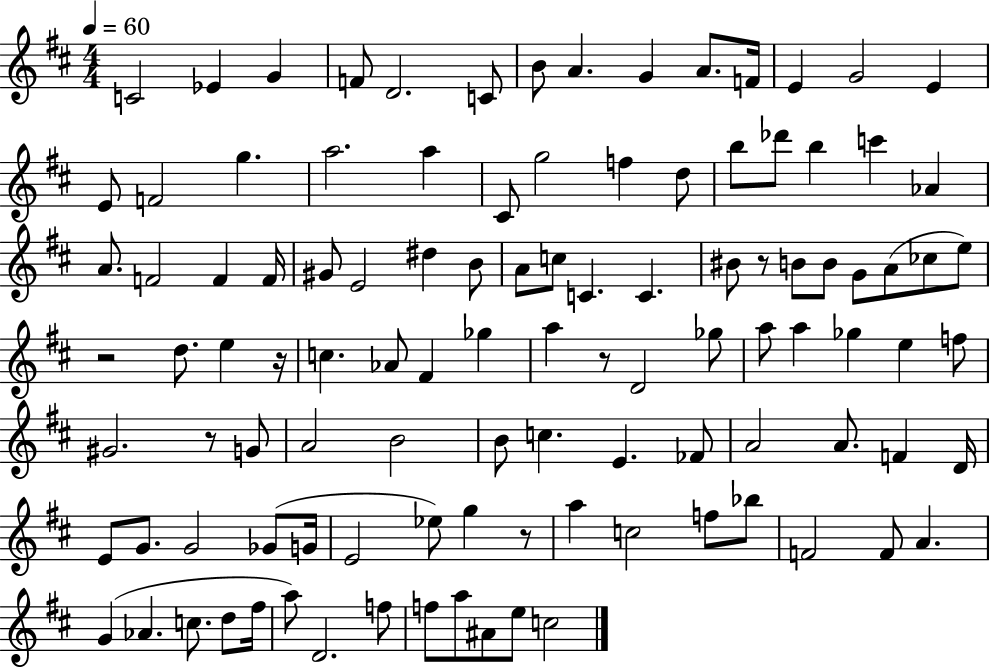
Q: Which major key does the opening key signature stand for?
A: D major